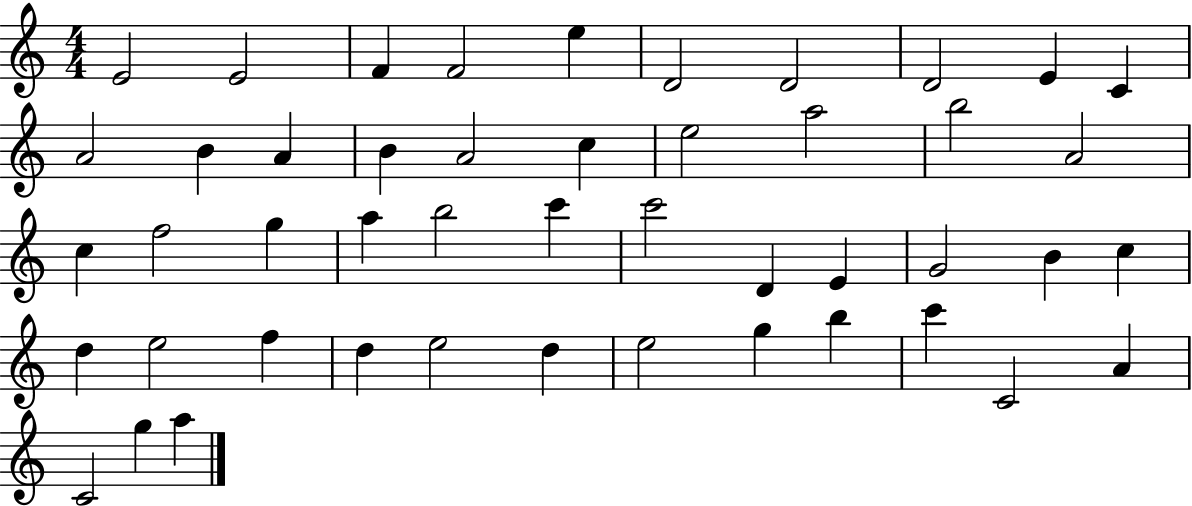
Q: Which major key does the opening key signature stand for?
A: C major